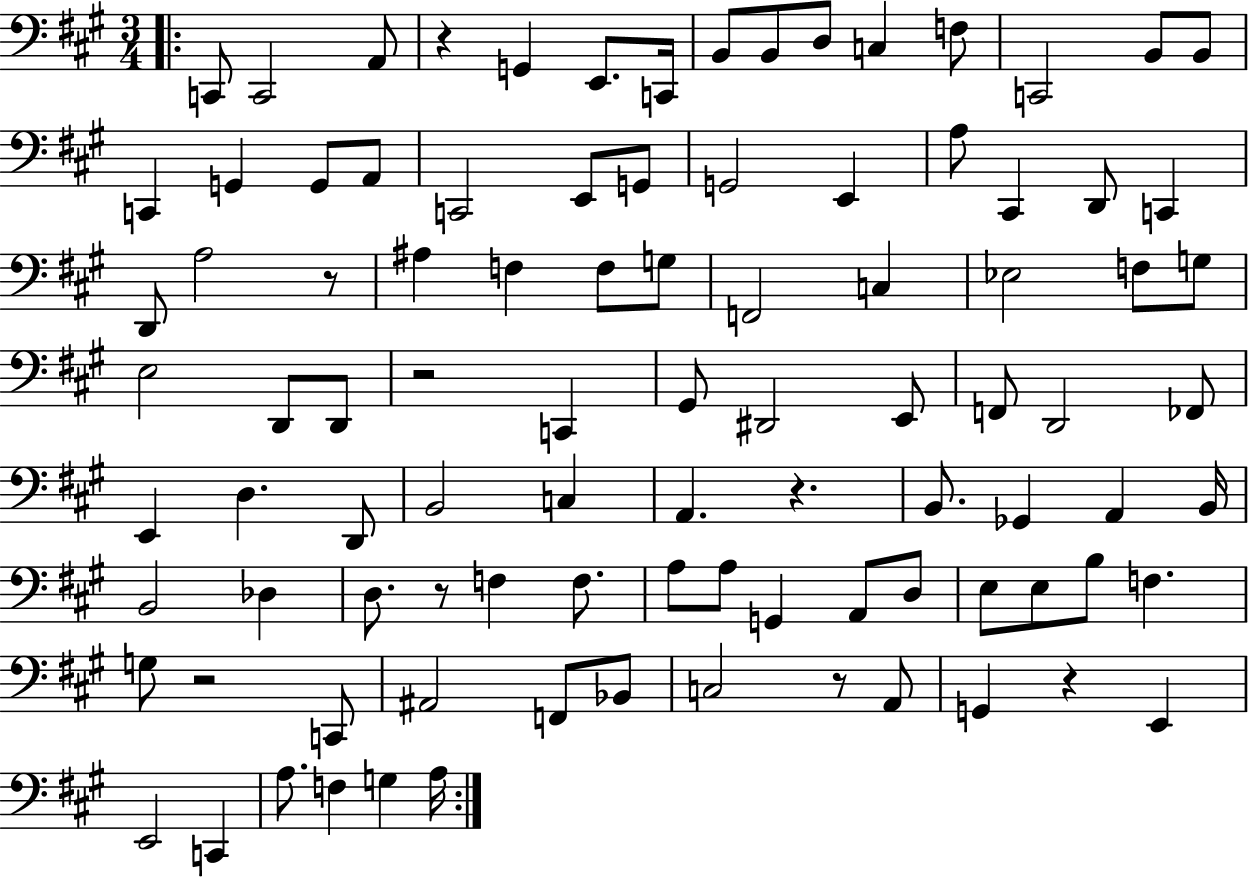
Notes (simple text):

C2/e C2/h A2/e R/q G2/q E2/e. C2/s B2/e B2/e D3/e C3/q F3/e C2/h B2/e B2/e C2/q G2/q G2/e A2/e C2/h E2/e G2/e G2/h E2/q A3/e C#2/q D2/e C2/q D2/e A3/h R/e A#3/q F3/q F3/e G3/e F2/h C3/q Eb3/h F3/e G3/e E3/h D2/e D2/e R/h C2/q G#2/e D#2/h E2/e F2/e D2/h Fb2/e E2/q D3/q. D2/e B2/h C3/q A2/q. R/q. B2/e. Gb2/q A2/q B2/s B2/h Db3/q D3/e. R/e F3/q F3/e. A3/e A3/e G2/q A2/e D3/e E3/e E3/e B3/e F3/q. G3/e R/h C2/e A#2/h F2/e Bb2/e C3/h R/e A2/e G2/q R/q E2/q E2/h C2/q A3/e. F3/q G3/q A3/s